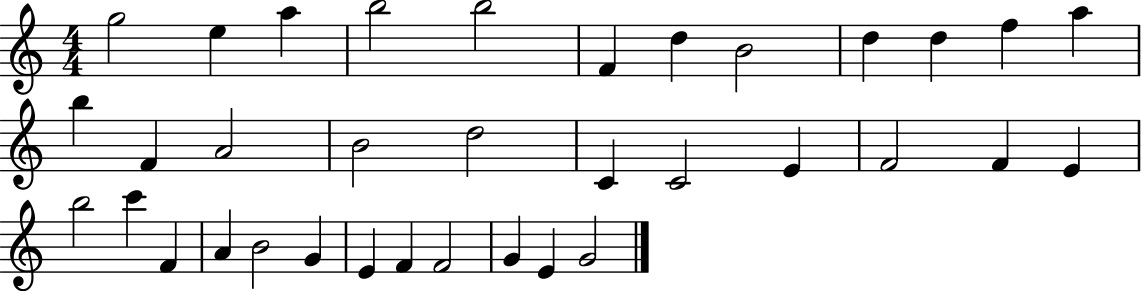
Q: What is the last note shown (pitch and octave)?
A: G4